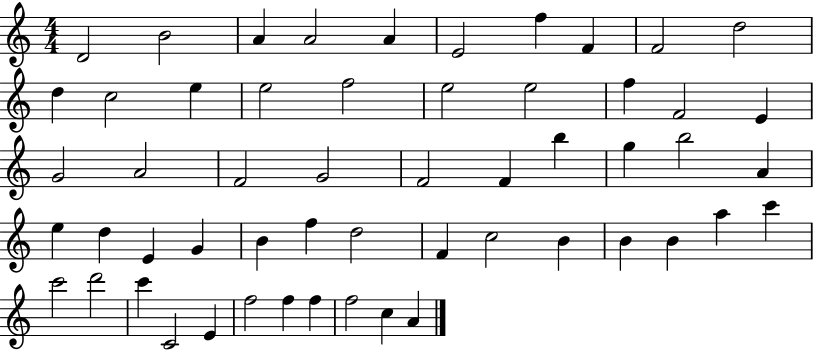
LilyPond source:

{
  \clef treble
  \numericTimeSignature
  \time 4/4
  \key c \major
  d'2 b'2 | a'4 a'2 a'4 | e'2 f''4 f'4 | f'2 d''2 | \break d''4 c''2 e''4 | e''2 f''2 | e''2 e''2 | f''4 f'2 e'4 | \break g'2 a'2 | f'2 g'2 | f'2 f'4 b''4 | g''4 b''2 a'4 | \break e''4 d''4 e'4 g'4 | b'4 f''4 d''2 | f'4 c''2 b'4 | b'4 b'4 a''4 c'''4 | \break c'''2 d'''2 | c'''4 c'2 e'4 | f''2 f''4 f''4 | f''2 c''4 a'4 | \break \bar "|."
}